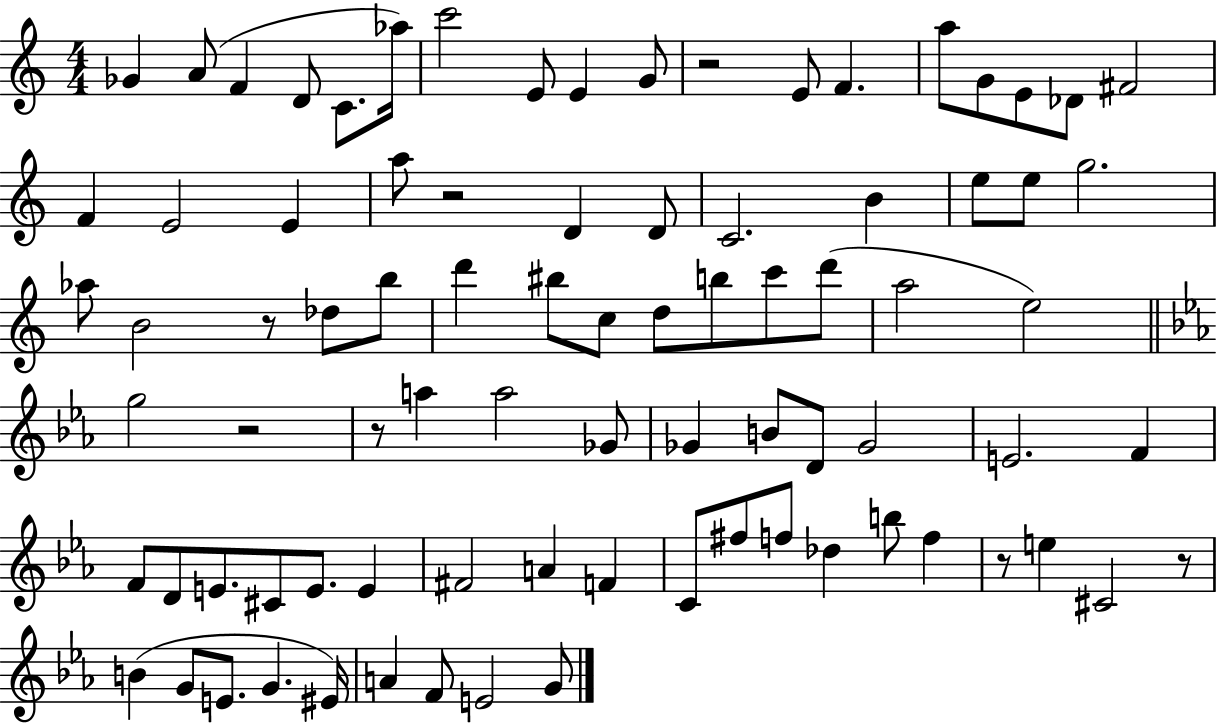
{
  \clef treble
  \numericTimeSignature
  \time 4/4
  \key c \major
  ges'4 a'8( f'4 d'8 c'8. aes''16) | c'''2 e'8 e'4 g'8 | r2 e'8 f'4. | a''8 g'8 e'8 des'8 fis'2 | \break f'4 e'2 e'4 | a''8 r2 d'4 d'8 | c'2. b'4 | e''8 e''8 g''2. | \break aes''8 b'2 r8 des''8 b''8 | d'''4 bis''8 c''8 d''8 b''8 c'''8 d'''8( | a''2 e''2) | \bar "||" \break \key ees \major g''2 r2 | r8 a''4 a''2 ges'8 | ges'4 b'8 d'8 ges'2 | e'2. f'4 | \break f'8 d'8 e'8. cis'8 e'8. e'4 | fis'2 a'4 f'4 | c'8 fis''8 f''8 des''4 b''8 f''4 | r8 e''4 cis'2 r8 | \break b'4( g'8 e'8. g'4. eis'16) | a'4 f'8 e'2 g'8 | \bar "|."
}